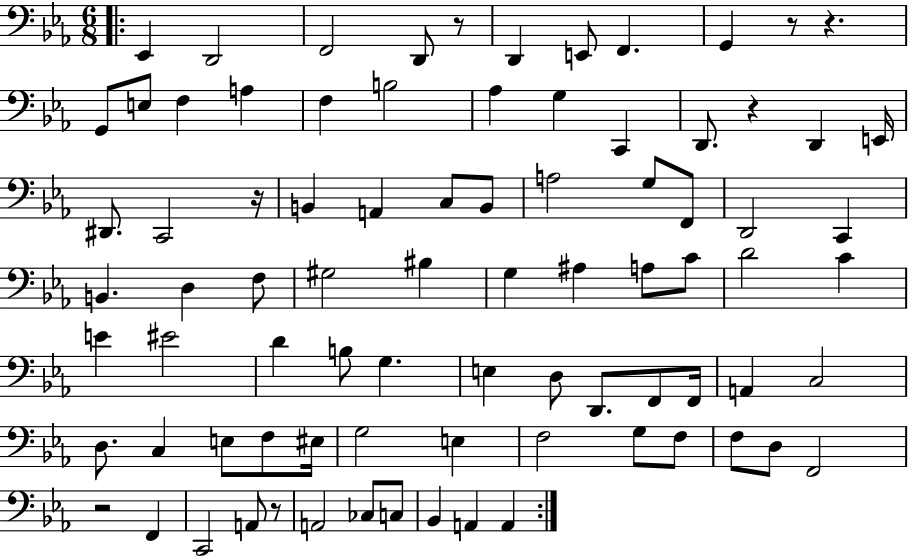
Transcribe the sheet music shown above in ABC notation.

X:1
T:
M:6/8
L:1/8
K:Eb clef=bass
|: E,,2 D,,4 | F,,4 D,, z | D,,2 =E,, F,,3 | G,,2 z z3 |
G,, =E, F,2 =A,2 | F,2 =B,4 | A,2 G,2 C,,2 | D,,3/2 z2 D,,2 =E,,/2 |
^D,,3/2 C,,4 z/2 | =B,,2 =A,,2 C, =B,, | =A,4 G, F,, | D,,4 C,,2 |
=B,,3 D,2 F, | ^G,4 ^B,2 | G,2 ^A,2 =A, C | D4 C2 |
=E2 ^E4 | D2 =B, G,3 | =E,2 D, D,,3/2 F,, F,,/2 | =A,,2 C,4 |
D,3/2 C,2 =E, F, ^E,/2 | G,4 =E,2 | F,4 G, F, | F, D, F,,4 |
z4 F,,2 | C,,4 =A,, z | =A,,4 _C, =C, | B,,2 =A,,2 =A,,2 :|